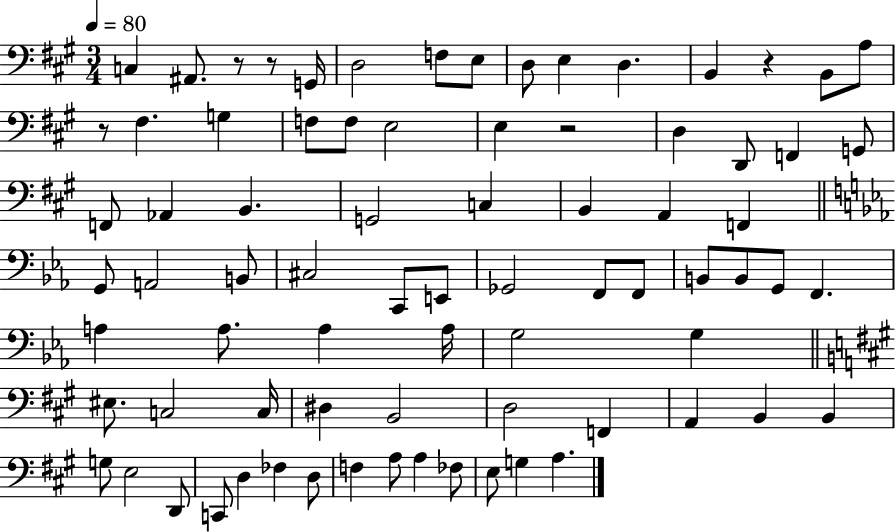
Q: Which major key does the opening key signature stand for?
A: A major